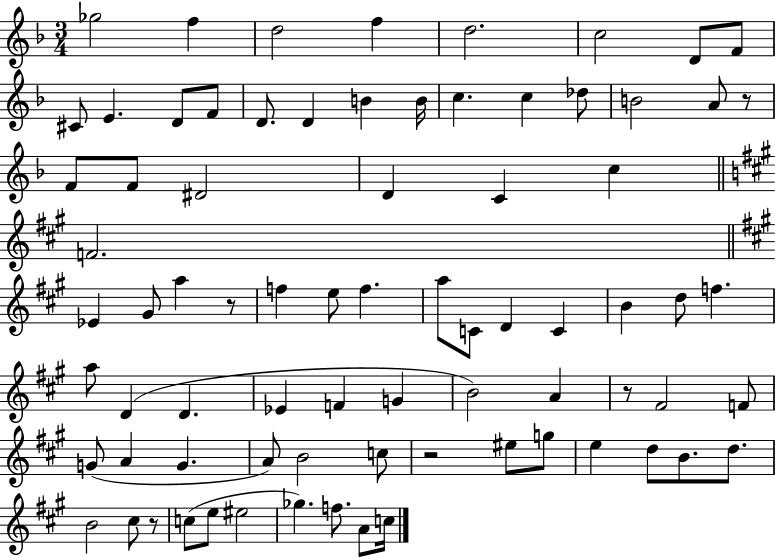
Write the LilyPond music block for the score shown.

{
  \clef treble
  \numericTimeSignature
  \time 3/4
  \key f \major
  ges''2 f''4 | d''2 f''4 | d''2. | c''2 d'8 f'8 | \break cis'8 e'4. d'8 f'8 | d'8. d'4 b'4 b'16 | c''4. c''4 des''8 | b'2 a'8 r8 | \break f'8 f'8 dis'2 | d'4 c'4 c''4 | \bar "||" \break \key a \major f'2. | \bar "||" \break \key a \major ees'4 gis'8 a''4 r8 | f''4 e''8 f''4. | a''8 c'8 d'4 c'4 | b'4 d''8 f''4. | \break a''8 d'4( d'4. | ees'4 f'4 g'4 | b'2) a'4 | r8 fis'2 f'8 | \break g'8( a'4 g'4. | a'8) b'2 c''8 | r2 eis''8 g''8 | e''4 d''8 b'8. d''8. | \break b'2 cis''8 r8 | c''8( e''8 eis''2 | ges''4.) f''8. a'8 c''16 | \bar "|."
}